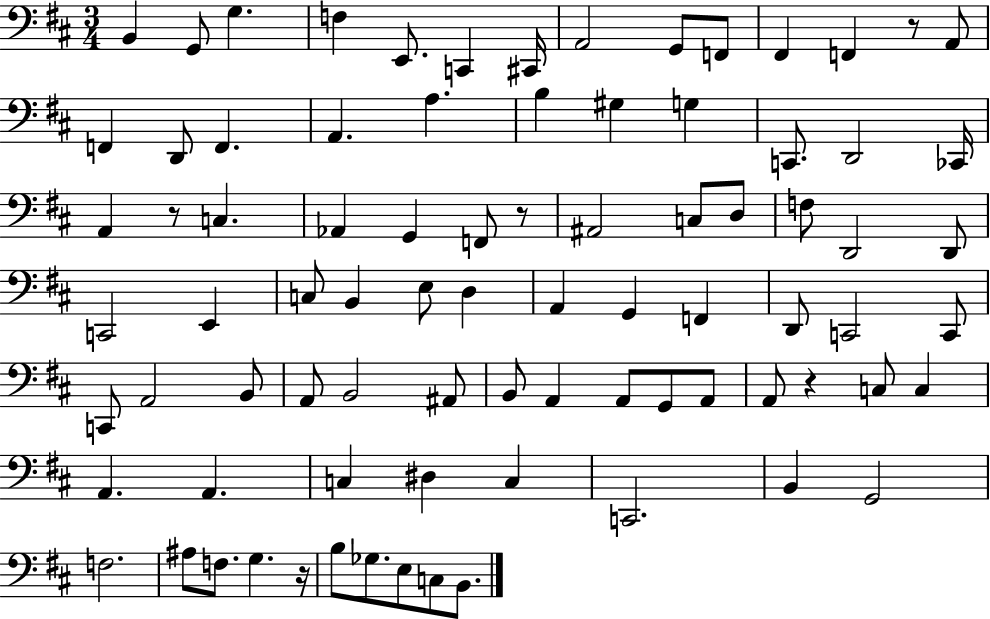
B2/q G2/e G3/q. F3/q E2/e. C2/q C#2/s A2/h G2/e F2/e F#2/q F2/q R/e A2/e F2/q D2/e F2/q. A2/q. A3/q. B3/q G#3/q G3/q C2/e. D2/h Cb2/s A2/q R/e C3/q. Ab2/q G2/q F2/e R/e A#2/h C3/e D3/e F3/e D2/h D2/e C2/h E2/q C3/e B2/q E3/e D3/q A2/q G2/q F2/q D2/e C2/h C2/e C2/e A2/h B2/e A2/e B2/h A#2/e B2/e A2/q A2/e G2/e A2/e A2/e R/q C3/e C3/q A2/q. A2/q. C3/q D#3/q C3/q C2/h. B2/q G2/h F3/h. A#3/e F3/e. G3/q. R/s B3/e Gb3/e. E3/e C3/e B2/e.